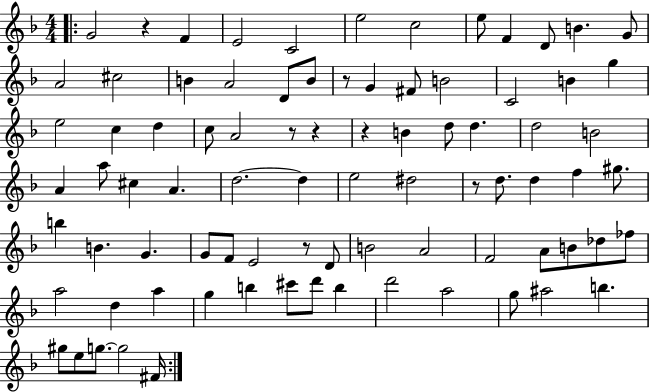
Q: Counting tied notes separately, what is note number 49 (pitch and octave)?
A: G4